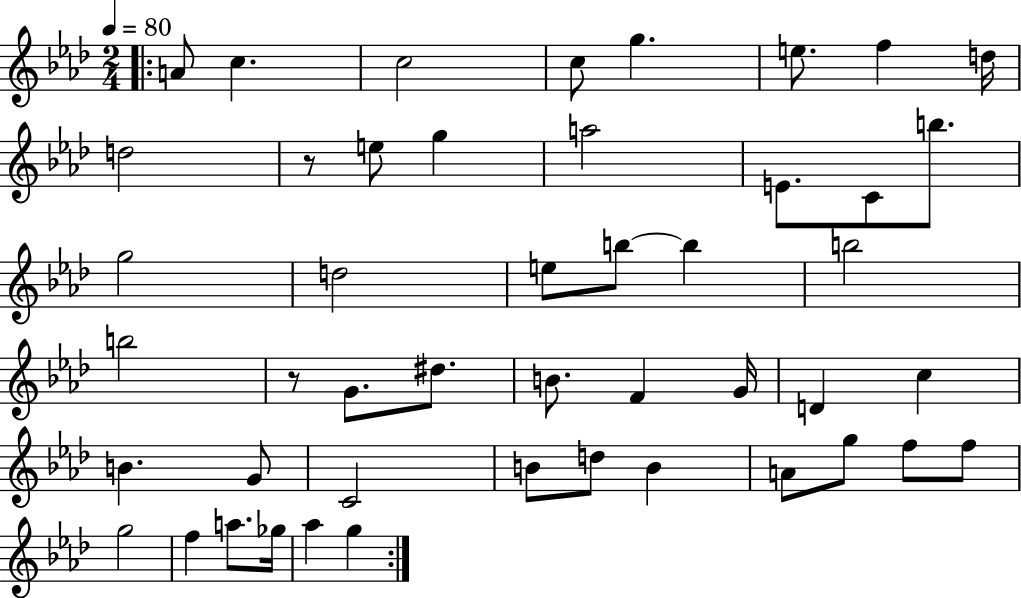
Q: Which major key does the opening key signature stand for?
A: Ab major